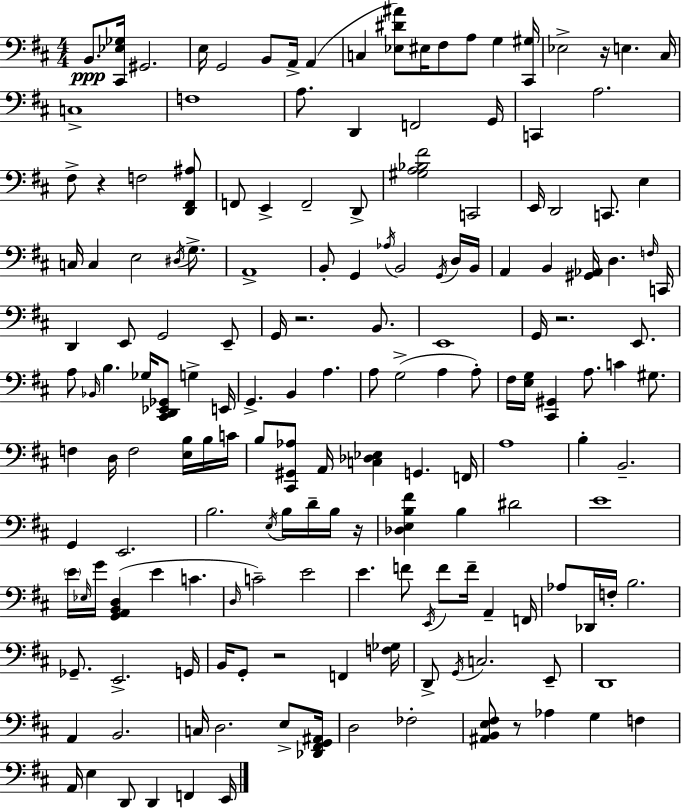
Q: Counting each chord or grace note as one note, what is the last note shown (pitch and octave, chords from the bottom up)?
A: E2